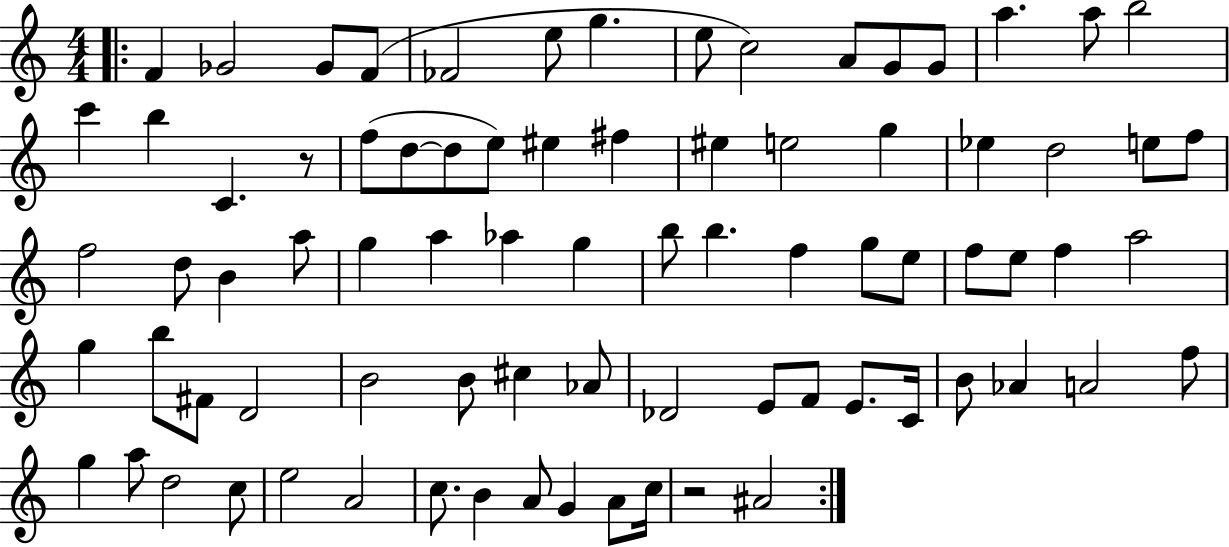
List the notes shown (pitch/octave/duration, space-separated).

F4/q Gb4/h Gb4/e F4/e Fb4/h E5/e G5/q. E5/e C5/h A4/e G4/e G4/e A5/q. A5/e B5/h C6/q B5/q C4/q. R/e F5/e D5/e D5/e E5/e E#5/q F#5/q E#5/q E5/h G5/q Eb5/q D5/h E5/e F5/e F5/h D5/e B4/q A5/e G5/q A5/q Ab5/q G5/q B5/e B5/q. F5/q G5/e E5/e F5/e E5/e F5/q A5/h G5/q B5/e F#4/e D4/h B4/h B4/e C#5/q Ab4/e Db4/h E4/e F4/e E4/e. C4/s B4/e Ab4/q A4/h F5/e G5/q A5/e D5/h C5/e E5/h A4/h C5/e. B4/q A4/e G4/q A4/e C5/s R/h A#4/h